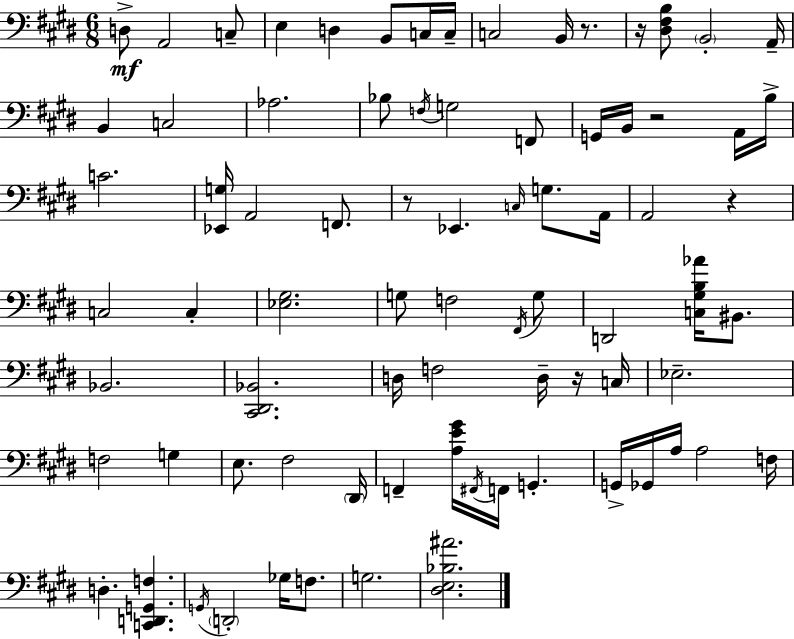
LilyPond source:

{
  \clef bass
  \numericTimeSignature
  \time 6/8
  \key e \major
  d8->\mf a,2 c8-- | e4 d4 b,8 c16 c16-- | c2 b,16 r8. | r16 <dis fis b>8 \parenthesize b,2-. a,16-- | \break b,4 c2 | aes2. | bes8 \acciaccatura { f16 } g2 f,8 | g,16 b,16 r2 a,16 b16-> | \break c'2. | <ees, g>16 a,2 f,8. | r8 ees,4. \grace { c16 } g8. a,16 | a,2 r4 | \break c2 c4-. | <ees gis>2. | g8 f2 \acciaccatura { fis,16 } g8 | d,2 <c gis b aes'>16 bis,8. | \break bes,2. | <cis, dis, bes,>2. | d16 f2 d16-- r16 c16 | ees2.-- | \break f2 g4 | e8. fis2 \parenthesize dis,16 | f,4-- <a e' gis'>16 \acciaccatura { fis,16 } f,16 g,4.-. | g,16-> ges,16 a16 a2 f16 | \break d4.-. <c, d, g, f>4. | \acciaccatura { g,16 } \parenthesize d,2-. ges16 f8. | g2. | <dis e bes ais'>2. | \break \bar "|."
}